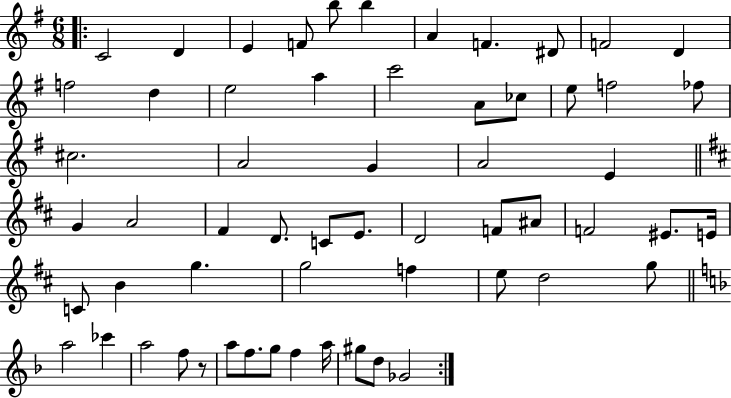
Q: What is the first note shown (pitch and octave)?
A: C4